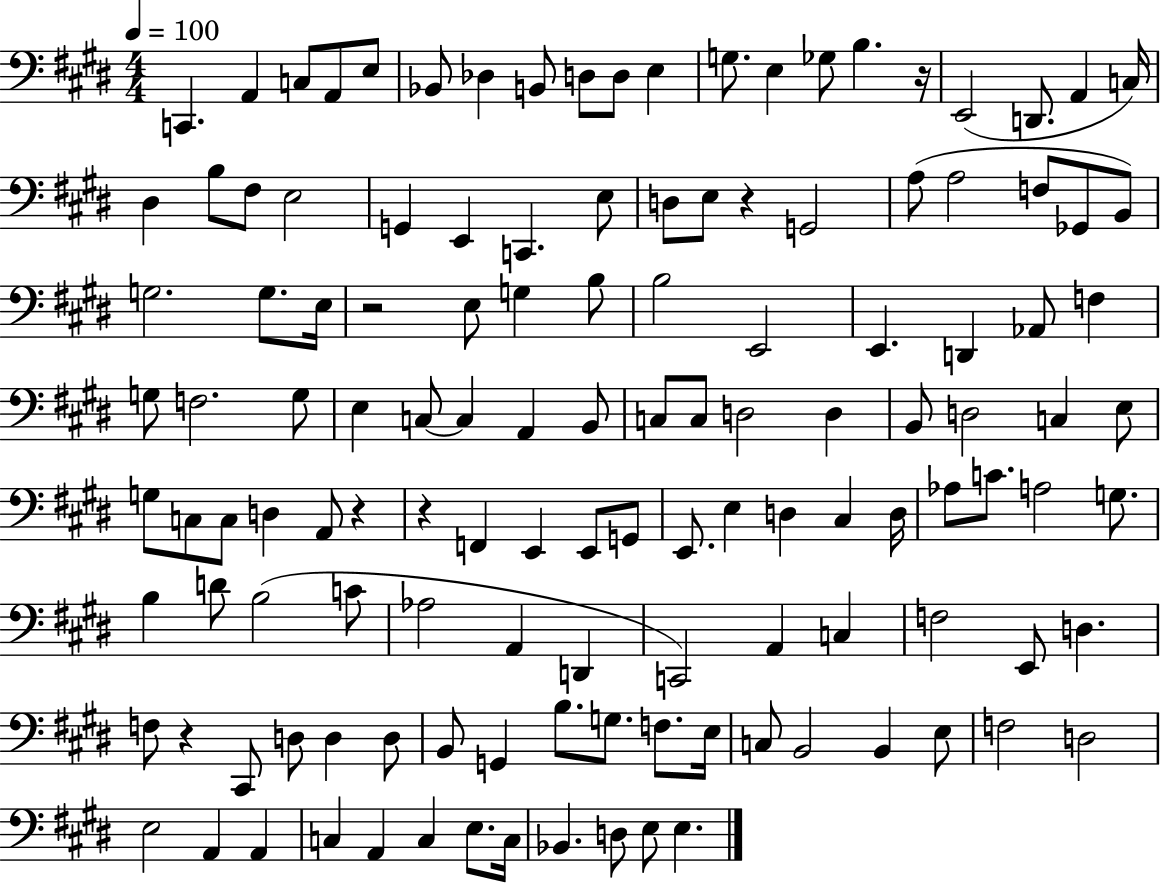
{
  \clef bass
  \numericTimeSignature
  \time 4/4
  \key e \major
  \tempo 4 = 100
  c,4. a,4 c8 a,8 e8 | bes,8 des4 b,8 d8 d8 e4 | g8. e4 ges8 b4. r16 | e,2( d,8. a,4 c16) | \break dis4 b8 fis8 e2 | g,4 e,4 c,4. e8 | d8 e8 r4 g,2 | a8( a2 f8 ges,8 b,8) | \break g2. g8. e16 | r2 e8 g4 b8 | b2 e,2 | e,4. d,4 aes,8 f4 | \break g8 f2. g8 | e4 c8~ c4 a,4 b,8 | c8 c8 d2 d4 | b,8 d2 c4 e8 | \break g8 c8 c8 d4 a,8 r4 | r4 f,4 e,4 e,8 g,8 | e,8. e4 d4 cis4 d16 | aes8 c'8. a2 g8. | \break b4 d'8 b2( c'8 | aes2 a,4 d,4 | c,2) a,4 c4 | f2 e,8 d4. | \break f8 r4 cis,8 d8 d4 d8 | b,8 g,4 b8. g8. f8. e16 | c8 b,2 b,4 e8 | f2 d2 | \break e2 a,4 a,4 | c4 a,4 c4 e8. c16 | bes,4. d8 e8 e4. | \bar "|."
}